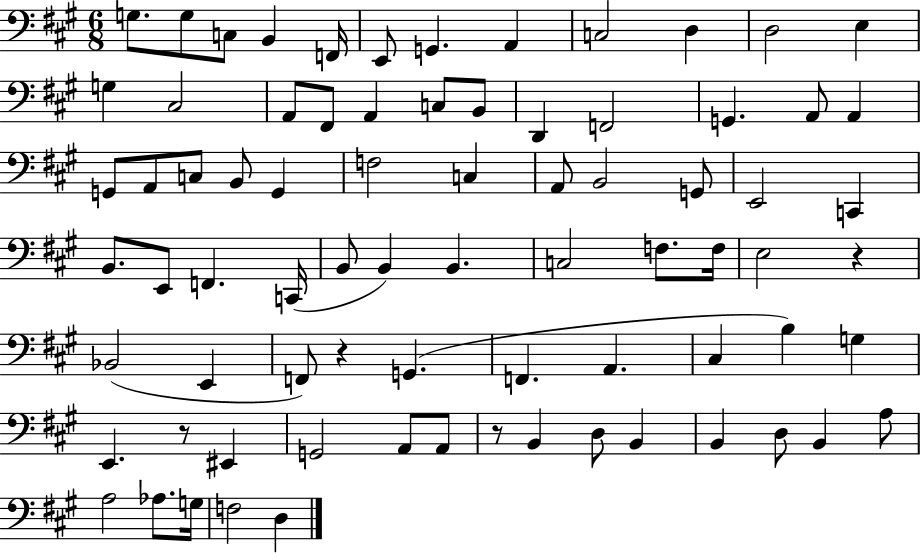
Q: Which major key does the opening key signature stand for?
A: A major